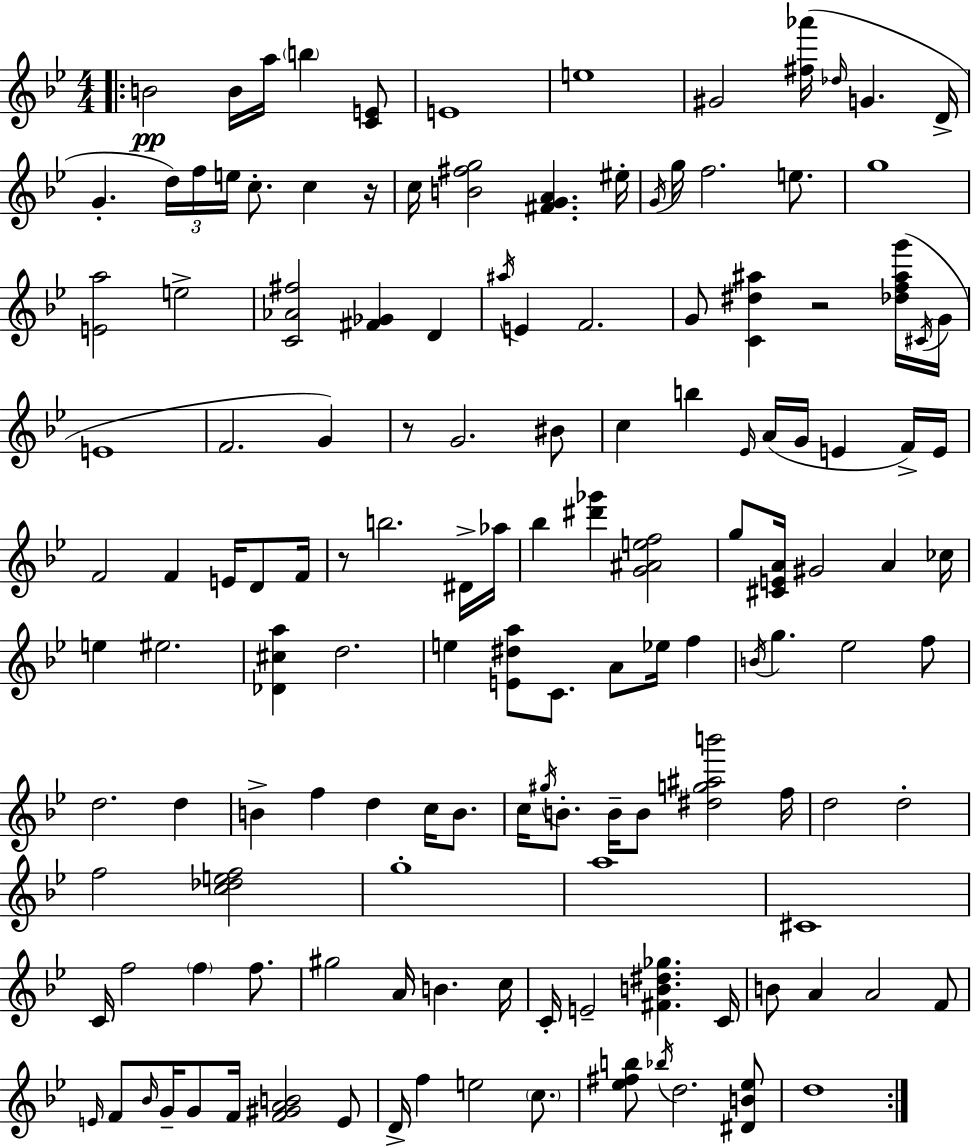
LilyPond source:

{
  \clef treble
  \numericTimeSignature
  \time 4/4
  \key bes \major
  \repeat volta 2 { \bar ".|:" b'2\pp b'16 a''16 \parenthesize b''4 <c' e'>8 | e'1 | e''1 | gis'2 <fis'' aes'''>16( \grace { des''16 } g'4. d'16-> | \break g'4.-. \tuplet 3/2 { d''16) f''16 e''16 } c''8.-. c''4 r16 | c''16 <b' fis'' g''>2 <fis' g' a'>4. eis''16-. | \acciaccatura { g'16 } g''16 f''2. e''8. | g''1 | \break <e' a''>2 e''2-> | <c' aes' fis''>2 <fis' ges'>4 d'4 | \acciaccatura { ais''16 } e'4 f'2. | g'8 <c' dis'' ais''>4 r2 <des'' f'' ais'' g'''>16( \acciaccatura { cis'16 } g'16 | \break e'1 | f'2. g'4) | r8 g'2. bis'8 | c''4 b''4 \grace { ees'16 } a'16( g'16 e'4 f'16->) e'16 | \break f'2 f'4 e'16 d'8 f'16 | r8 b''2. dis'16-> aes''16 | bes''4 <dis''' ges'''>4 <g' ais' e'' f''>2 | g''8 <cis' e' a'>16 gis'2 a'4 ces''16 | \break e''4 eis''2. | <des' cis'' a''>4 d''2. | e''4 <e' dis'' a''>8 c'8. a'8 ees''16 f''4 | \acciaccatura { b'16 } g''4. ees''2 f''8 | \break d''2. d''4 | b'4-> f''4 d''4 c''16 b'8. | c''16 \acciaccatura { gis''16 } b'8.-. b'16-- b'8 <dis'' g'' ais'' b'''>2 f''16 | d''2 d''2-. | \break f''2 <c'' des'' e'' f''>2 | g''1-. | a''1 | cis'1 | \break c'16 f''2 \parenthesize f''4 f''8. | gis''2 a'16 b'4. c''16 | c'16-. e'2-- <fis' b' dis'' ges''>4. c'16 | b'8 a'4 a'2 f'8 | \break \grace { e'16 } f'8 \grace { bes'16 } g'16-- g'8 f'16 <f' gis' a' b'>2 e'8 | d'16-> f''4 e''2 \parenthesize c''8. | <ees'' fis'' b''>8 \acciaccatura { bes''16 } d''2. <dis' b' ees''>8 | d''1 | \break }
}